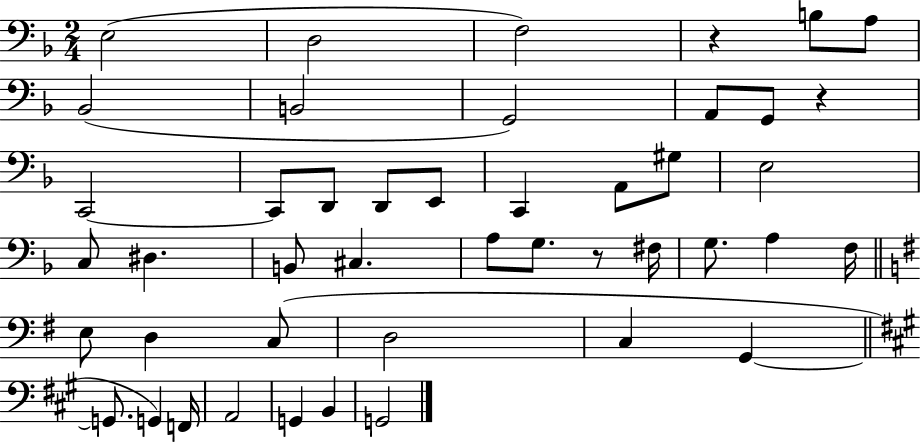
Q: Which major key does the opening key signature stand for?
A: F major